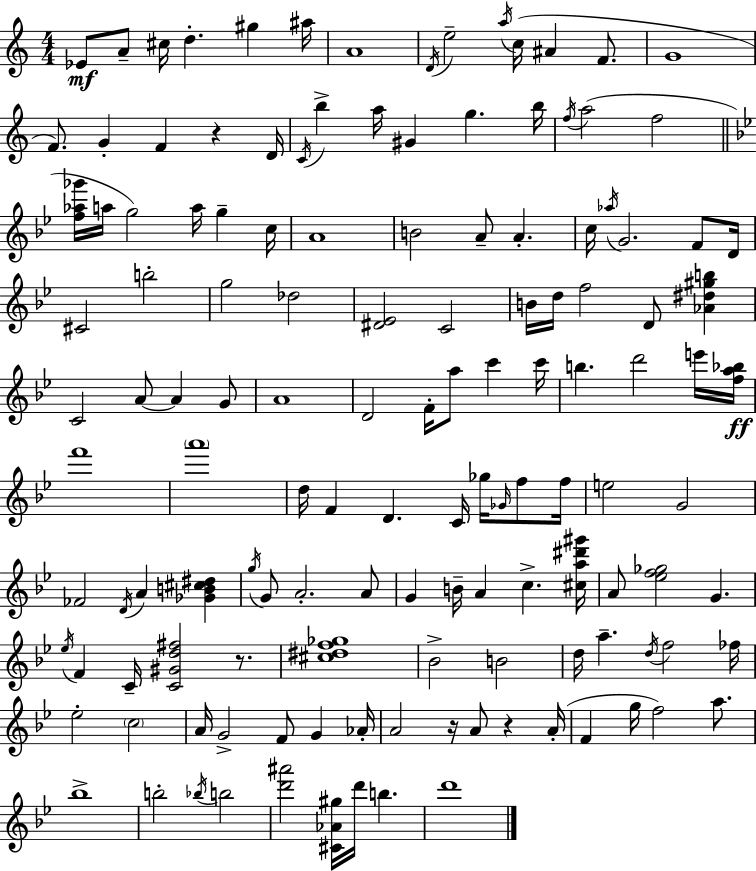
{
  \clef treble
  \numericTimeSignature
  \time 4/4
  \key c \major
  ees'8\mf a'8-- cis''16 d''4.-. gis''4 ais''16 | a'1 | \acciaccatura { d'16 } e''2-- \acciaccatura { a''16 } c''16( ais'4 f'8. | g'1 | \break f'8.) g'4-. f'4 r4 d'16 | \acciaccatura { c'16 } b''4-> a''16 gis'4 g''4. b''16 | \acciaccatura { f''16 }( a''2 f''2 | \bar "||" \break \key g \minor <f'' aes'' ges'''>16 a''16 g''2) a''16 g''4-- c''16 | a'1 | b'2 a'8-- a'4.-. | c''16 \acciaccatura { aes''16 } g'2. f'8 d'16 | \break cis'2 b''2-. | g''2 des''2 | <dis' ees'>2 c'2 | b'16 d''16 f''2 d'8 <aes' dis'' gis'' b''>4 | \break c'2 a'8~ a'4 g'8 | a'1 | d'2 f'16-. a''8 c'''4 c'''16 | b''4. d'''2 e'''16 <f'' a'' bes''>16\ff | \break f'''1 | \parenthesize a'''1 | d''16 f'4 d'4. c'16 ges''16 \grace { ges'16 } f''8 f''16 | e''2 g'2 | \break fes'2 \acciaccatura { d'16 } a'4 <ges' b' cis'' dis''>4 | \acciaccatura { g''16 } g'8 a'2.-. a'8 | g'4 b'16-- a'4 c''4.-> <cis'' a'' dis''' gis'''>16 | a'8 <ees'' f'' ges''>2 g'4. | \break \acciaccatura { ees''16 } f'4 c'16-- <c' gis' d'' fis''>2 r8. | <cis'' dis'' f'' ges''>1 | bes'2-> b'2 | d''16 a''4.-- \acciaccatura { d''16 } f''2 fes''16 | \break ees''2-. \parenthesize c''2 | a'16 g'2-> f'8 g'4 aes'16-. | a'2 r16 a'8 r4 a'16-.( | f'4 g''16 f''2) a''8. | \break bes''1-> | b''2-. \acciaccatura { bes''16 } b''2 | <d''' ais'''>2 <cis' aes' gis''>16 d'''16 b''4. | d'''1 | \break \bar "|."
}